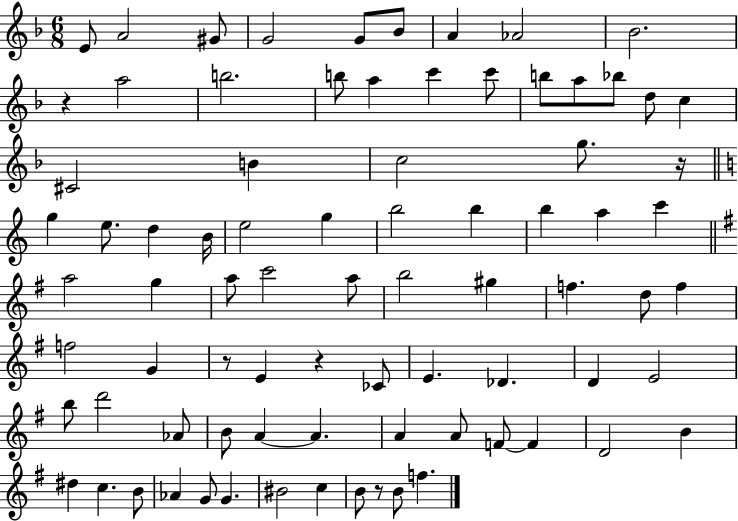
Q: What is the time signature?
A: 6/8